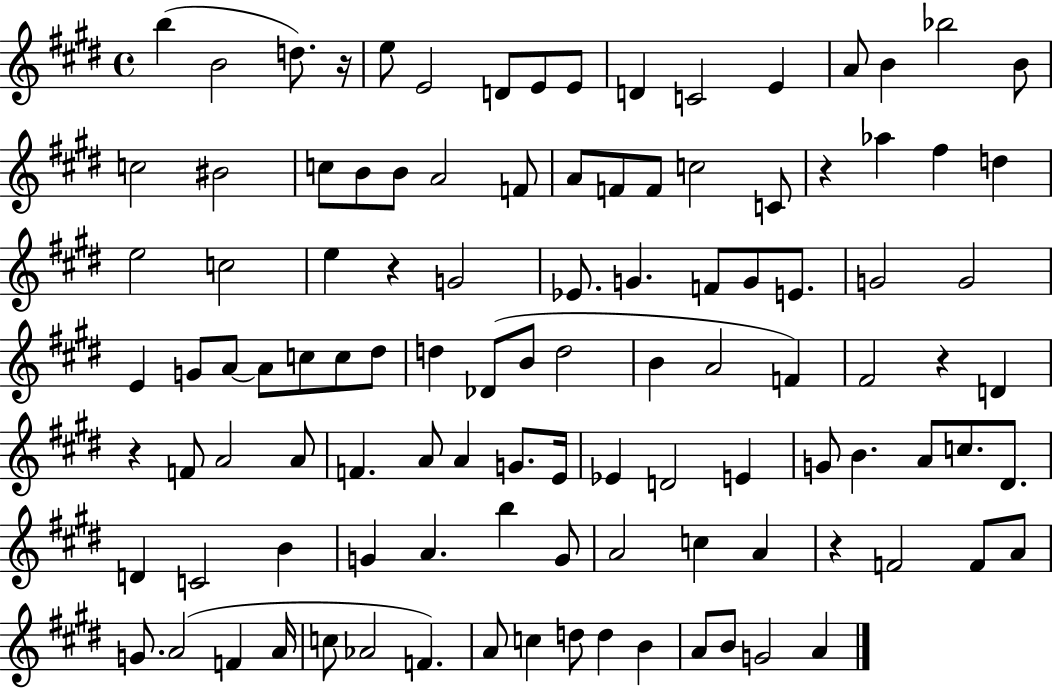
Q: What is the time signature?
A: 4/4